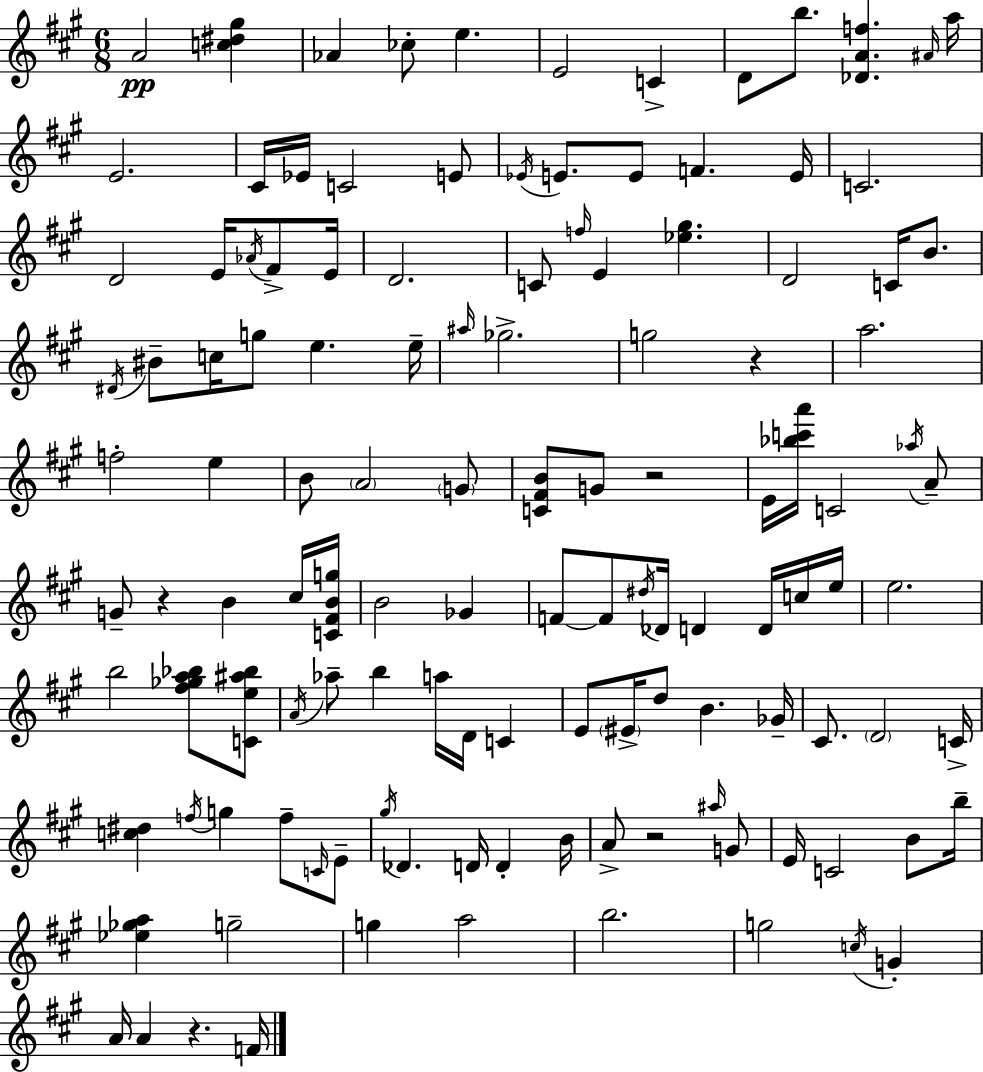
{
  \clef treble
  \numericTimeSignature
  \time 6/8
  \key a \major
  a'2\pp <c'' dis'' gis''>4 | aes'4 ces''8-. e''4. | e'2 c'4-> | d'8 b''8. <des' a' f''>4. \grace { ais'16 } a''16 | \break e'2. | cis'16 ees'16 c'2 e'8 | \acciaccatura { ees'16 } e'8. e'8 f'4. e'16 | c'2. | \break d'2 e'16 \acciaccatura { aes'16 } fis'8-> e'16 | d'2. | c'8 \grace { f''16 } e'4 <ees'' gis''>4. | d'2 c'16 b'8. | \break \acciaccatura { dis'16 } bis'8-- c''16 g''8 e''4. e''16-- | \grace { ais''16 } ges''2.-> | g''2 r4 | a''2. | \break f''2-. e''4 | b'8 \parenthesize a'2 \parenthesize g'8 | <c' fis' b'>8 g'8 r2 | e'16 <bes'' c''' a'''>16 c'2 \acciaccatura { aes''16 } a'8-- | \break g'8-- r4 b'4 cis''16 <c' fis' b' g''>16 | b'2 ges'4 | f'8~ f'8 \acciaccatura { dis''16 } des'16 d'4 d'16 c''16 e''16 | e''2. | \break b''2 <fis'' ges'' a'' bes''>8 <c' e'' ais'' bes''>8 | \acciaccatura { a'16 } aes''8-- b''4 a''16 d'16 c'4 | e'8 \parenthesize eis'16-> d''8 b'4. ges'16-- | cis'8. \parenthesize d'2 c'16-> | \break <c'' dis''>4 \acciaccatura { f''16 } g''4 f''8-- \grace { c'16 } e'8-- | \acciaccatura { gis''16 } des'4. d'16 d'4-. b'16 | a'8-> r2 \grace { ais''16 } g'8 | e'16 c'2 b'8 b''16-- | \break <ees'' ges'' a''>4 g''2-- | g''4 a''2 | b''2. | g''2 \acciaccatura { c''16 } g'4-. | \break a'16 a'4 r4. f'16 | \bar "|."
}